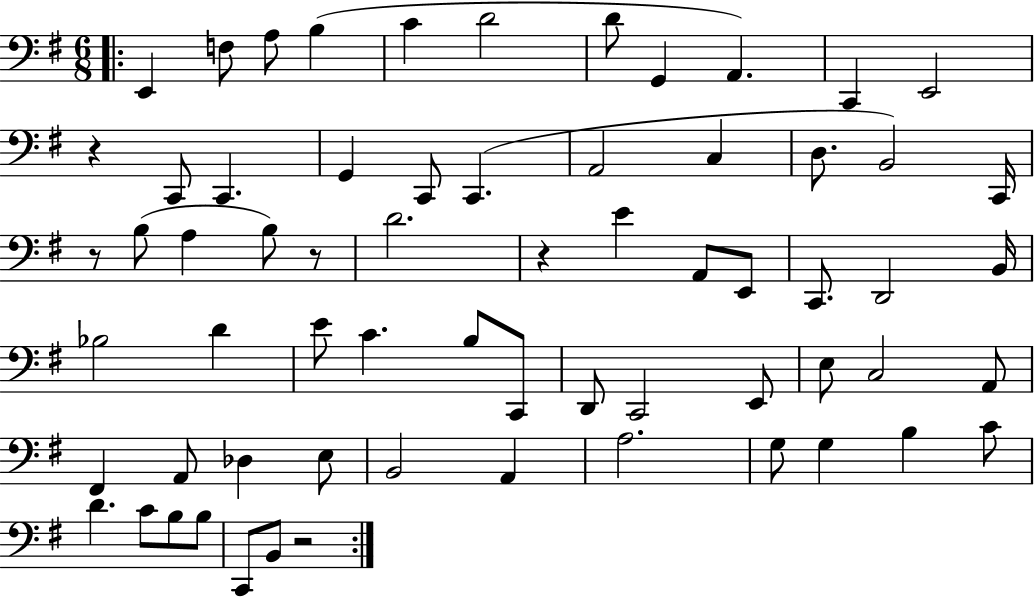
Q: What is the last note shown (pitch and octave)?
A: B2